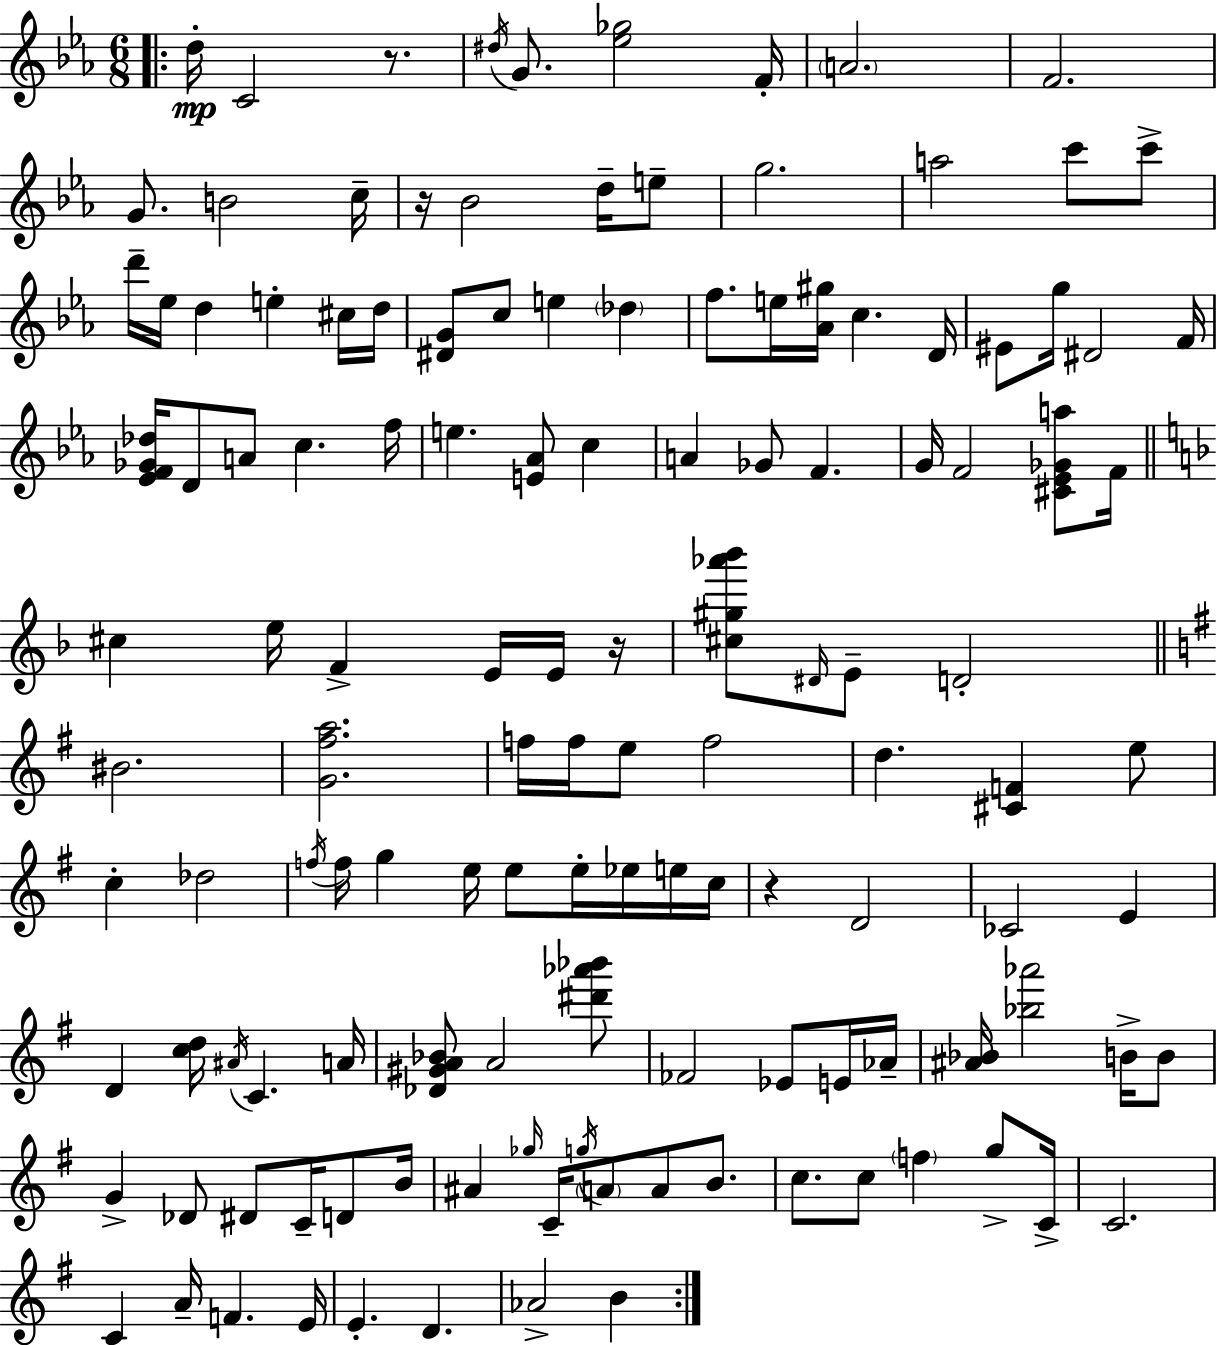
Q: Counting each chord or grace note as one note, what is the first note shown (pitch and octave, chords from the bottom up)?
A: D5